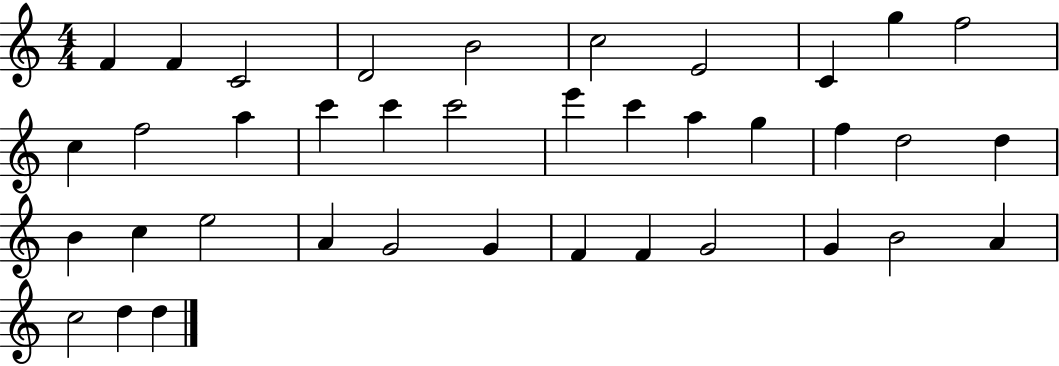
{
  \clef treble
  \numericTimeSignature
  \time 4/4
  \key c \major
  f'4 f'4 c'2 | d'2 b'2 | c''2 e'2 | c'4 g''4 f''2 | \break c''4 f''2 a''4 | c'''4 c'''4 c'''2 | e'''4 c'''4 a''4 g''4 | f''4 d''2 d''4 | \break b'4 c''4 e''2 | a'4 g'2 g'4 | f'4 f'4 g'2 | g'4 b'2 a'4 | \break c''2 d''4 d''4 | \bar "|."
}